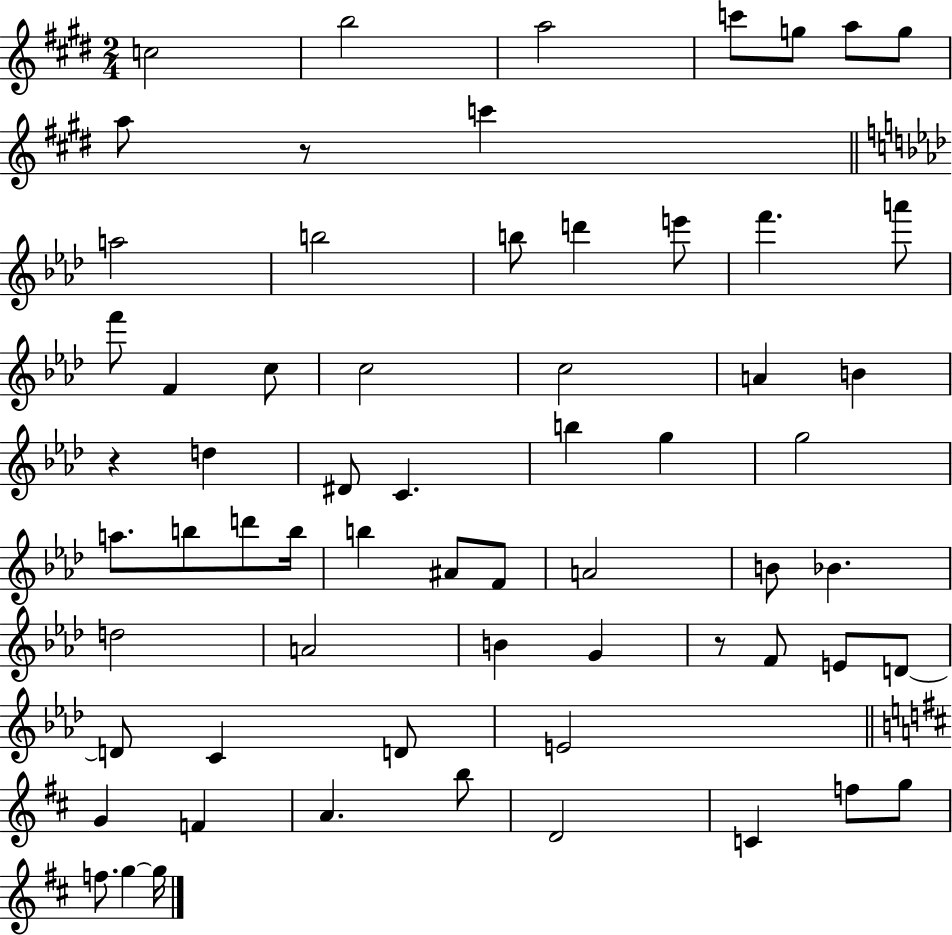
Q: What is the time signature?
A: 2/4